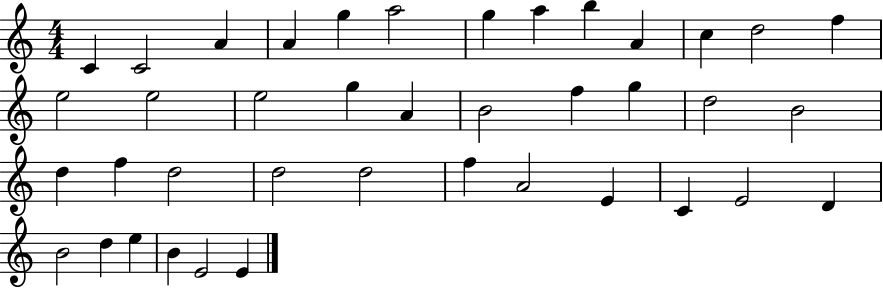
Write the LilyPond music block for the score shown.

{
  \clef treble
  \numericTimeSignature
  \time 4/4
  \key c \major
  c'4 c'2 a'4 | a'4 g''4 a''2 | g''4 a''4 b''4 a'4 | c''4 d''2 f''4 | \break e''2 e''2 | e''2 g''4 a'4 | b'2 f''4 g''4 | d''2 b'2 | \break d''4 f''4 d''2 | d''2 d''2 | f''4 a'2 e'4 | c'4 e'2 d'4 | \break b'2 d''4 e''4 | b'4 e'2 e'4 | \bar "|."
}